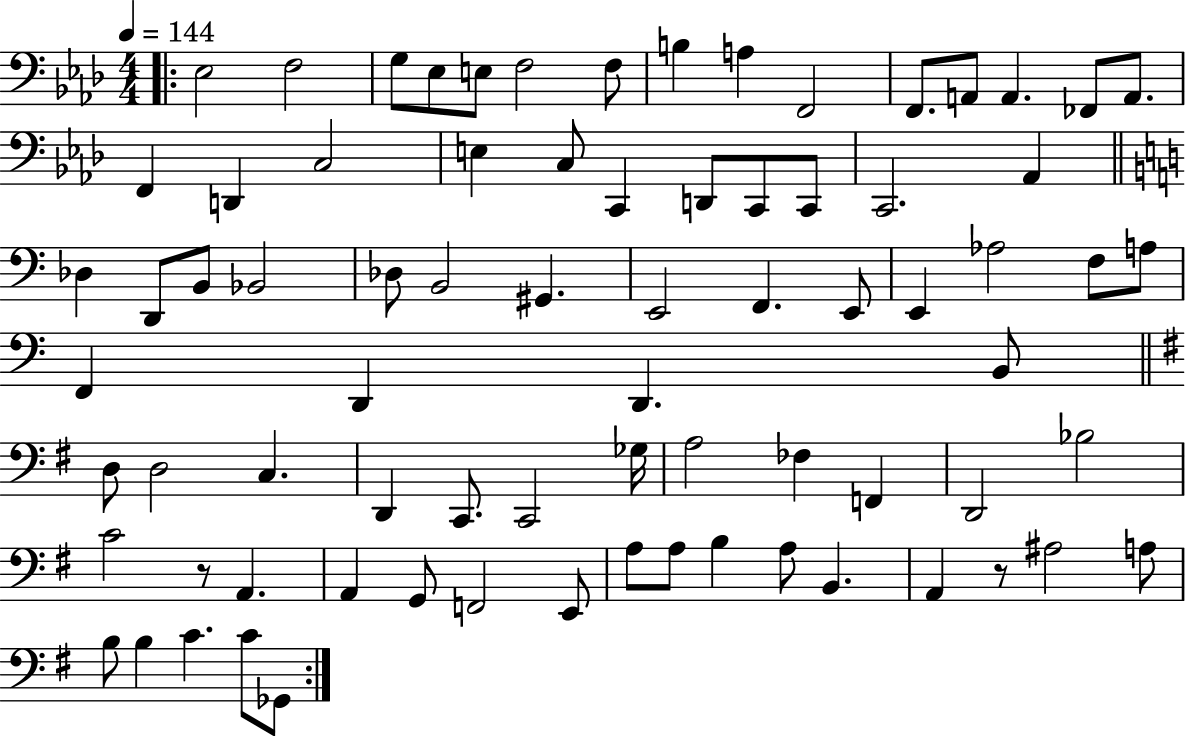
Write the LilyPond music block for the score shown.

{
  \clef bass
  \numericTimeSignature
  \time 4/4
  \key aes \major
  \tempo 4 = 144
  \repeat volta 2 { \bar ".|:" ees2 f2 | g8 ees8 e8 f2 f8 | b4 a4 f,2 | f,8. a,8 a,4. fes,8 a,8. | \break f,4 d,4 c2 | e4 c8 c,4 d,8 c,8 c,8 | c,2. aes,4 | \bar "||" \break \key a \minor des4 d,8 b,8 bes,2 | des8 b,2 gis,4. | e,2 f,4. e,8 | e,4 aes2 f8 a8 | \break f,4 d,4 d,4. b,8 | \bar "||" \break \key g \major d8 d2 c4. | d,4 c,8. c,2 ges16 | a2 fes4 f,4 | d,2 bes2 | \break c'2 r8 a,4. | a,4 g,8 f,2 e,8 | a8 a8 b4 a8 b,4. | a,4 r8 ais2 a8 | \break b8 b4 c'4. c'8 ges,8 | }
}